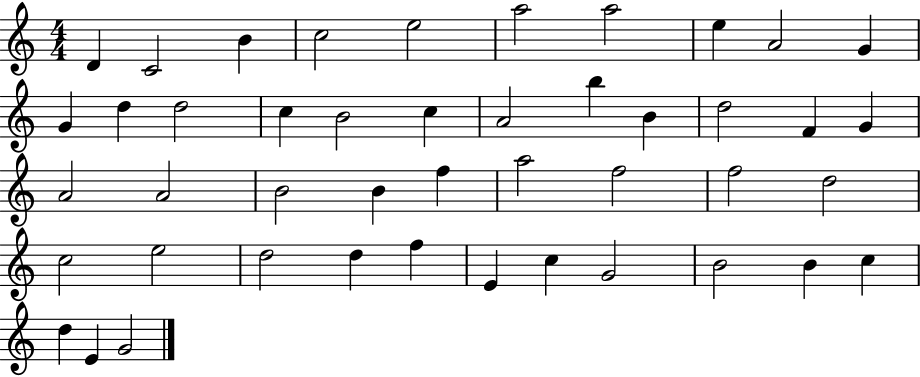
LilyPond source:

{
  \clef treble
  \numericTimeSignature
  \time 4/4
  \key c \major
  d'4 c'2 b'4 | c''2 e''2 | a''2 a''2 | e''4 a'2 g'4 | \break g'4 d''4 d''2 | c''4 b'2 c''4 | a'2 b''4 b'4 | d''2 f'4 g'4 | \break a'2 a'2 | b'2 b'4 f''4 | a''2 f''2 | f''2 d''2 | \break c''2 e''2 | d''2 d''4 f''4 | e'4 c''4 g'2 | b'2 b'4 c''4 | \break d''4 e'4 g'2 | \bar "|."
}